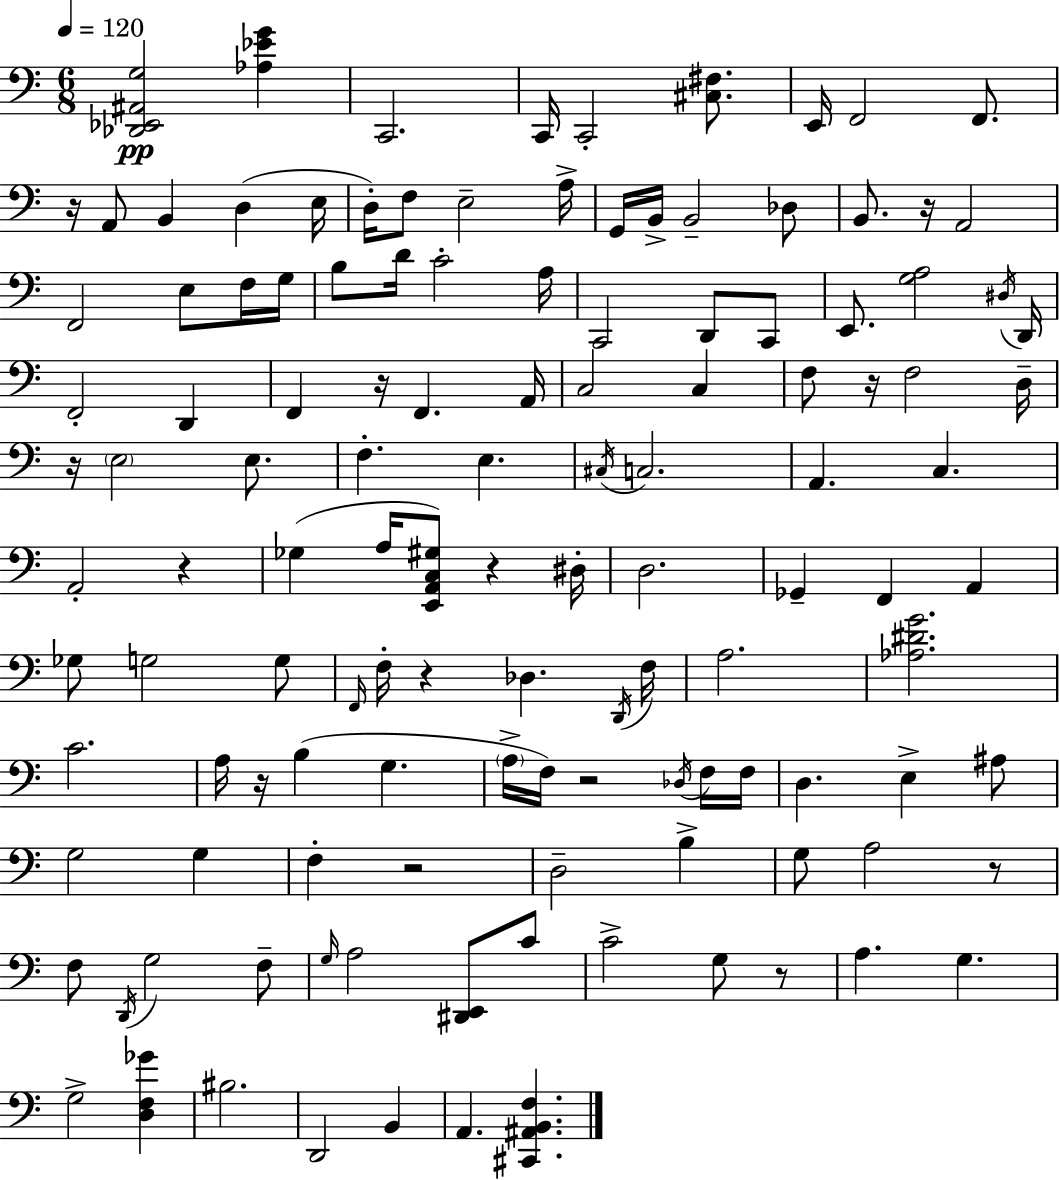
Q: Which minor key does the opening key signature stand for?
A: A minor